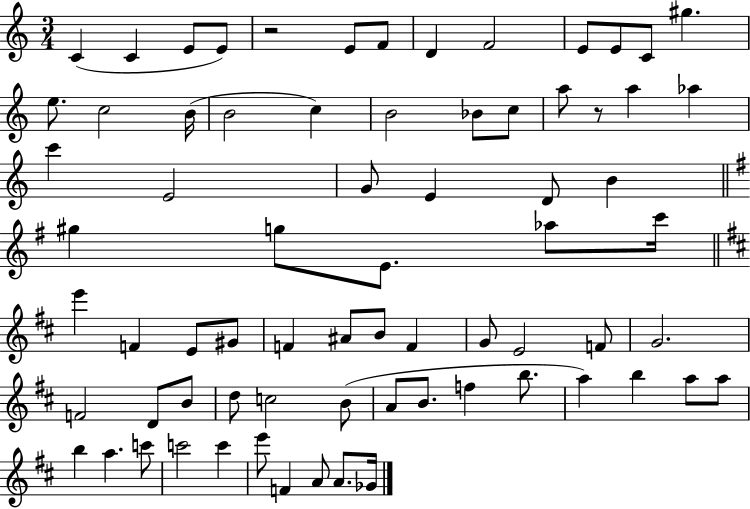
{
  \clef treble
  \numericTimeSignature
  \time 3/4
  \key c \major
  c'4( c'4 e'8 e'8) | r2 e'8 f'8 | d'4 f'2 | e'8 e'8 c'8 gis''4. | \break e''8. c''2 b'16( | b'2 c''4) | b'2 bes'8 c''8 | a''8 r8 a''4 aes''4 | \break c'''4 e'2 | g'8 e'4 d'8 b'4 | \bar "||" \break \key e \minor gis''4 g''8 e'8. aes''8 c'''16 | \bar "||" \break \key b \minor e'''4 f'4 e'8 gis'8 | f'4 ais'8 b'8 f'4 | g'8 e'2 f'8 | g'2. | \break f'2 d'8 b'8 | d''8 c''2 b'8( | a'8 b'8. f''4 b''8. | a''4) b''4 a''8 a''8 | \break b''4 a''4. c'''8 | c'''2 c'''4 | e'''8 f'4 a'8 a'8. ges'16 | \bar "|."
}